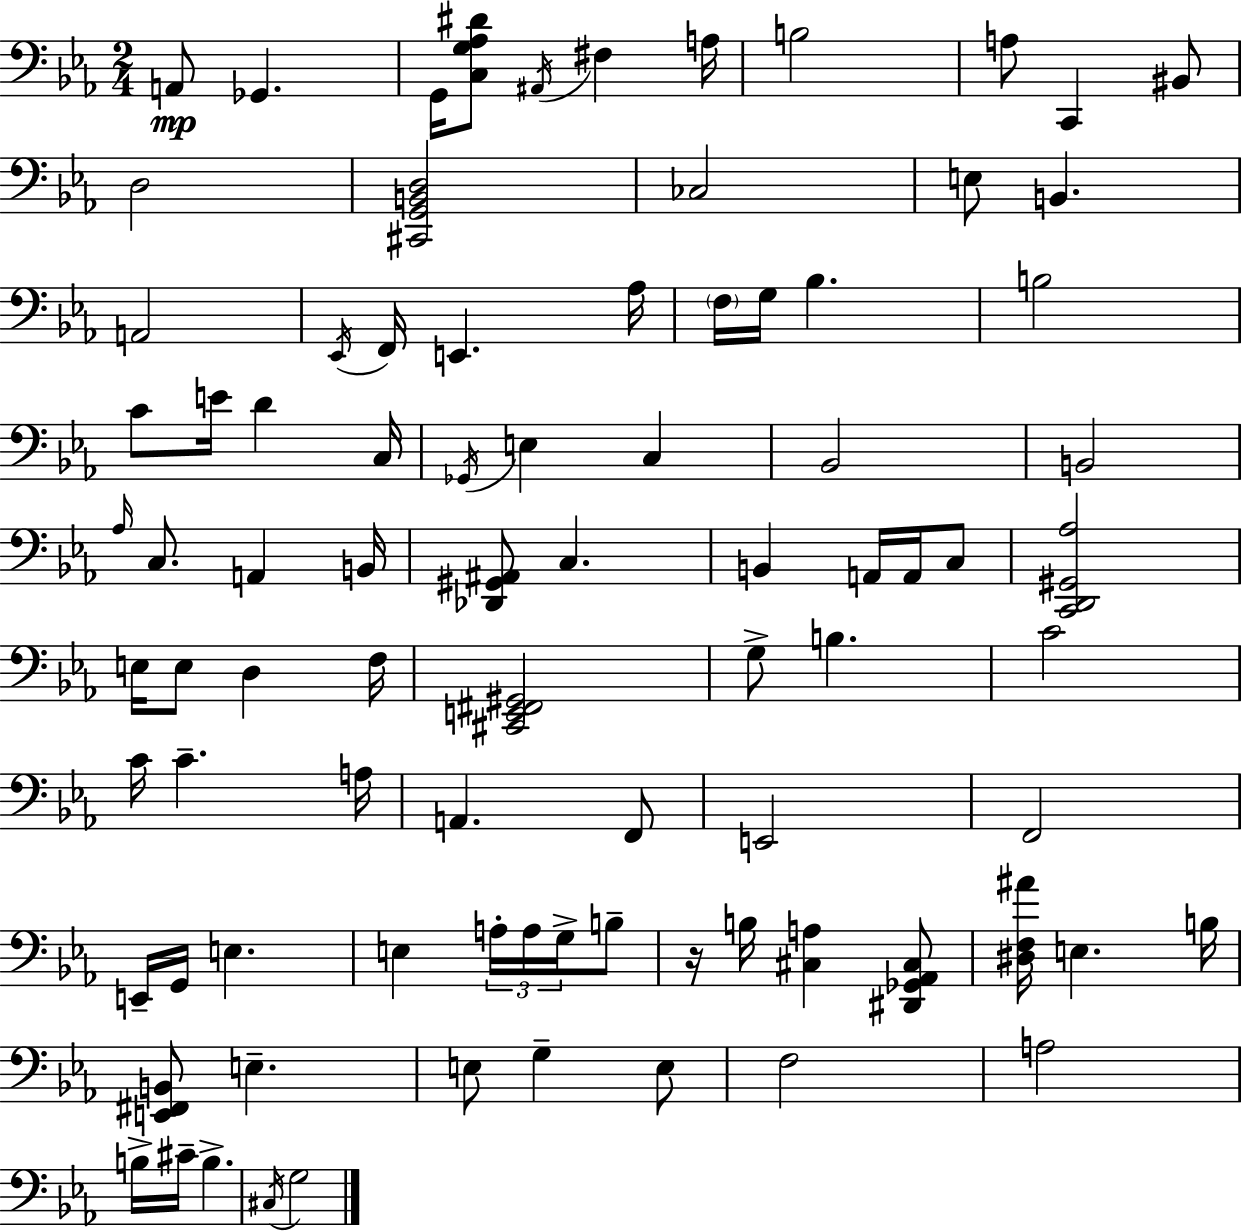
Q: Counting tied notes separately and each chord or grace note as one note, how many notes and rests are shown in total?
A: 87